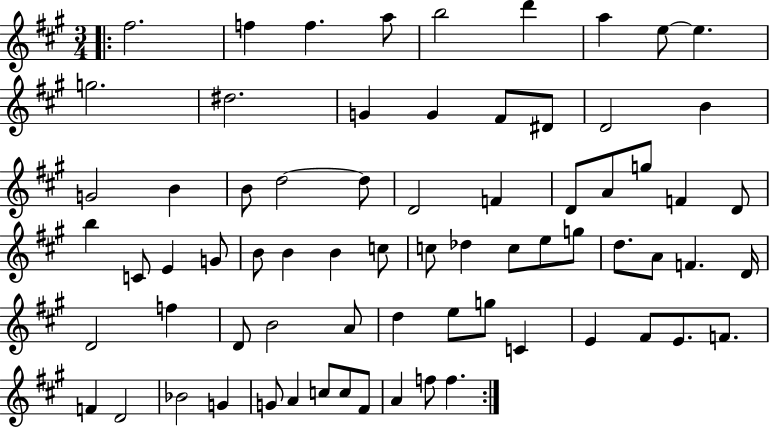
F#5/h. F5/q F5/q. A5/e B5/h D6/q A5/q E5/e E5/q. G5/h. D#5/h. G4/q G4/q F#4/e D#4/e D4/h B4/q G4/h B4/q B4/e D5/h D5/e D4/h F4/q D4/e A4/e G5/e F4/q D4/e B5/q C4/e E4/q G4/e B4/e B4/q B4/q C5/e C5/e Db5/q C5/e E5/e G5/e D5/e. A4/e F4/q. D4/s D4/h F5/q D4/e B4/h A4/e D5/q E5/e G5/e C4/q E4/q F#4/e E4/e. F4/e. F4/q D4/h Bb4/h G4/q G4/e A4/q C5/e C5/e F#4/e A4/q F5/e F5/q.